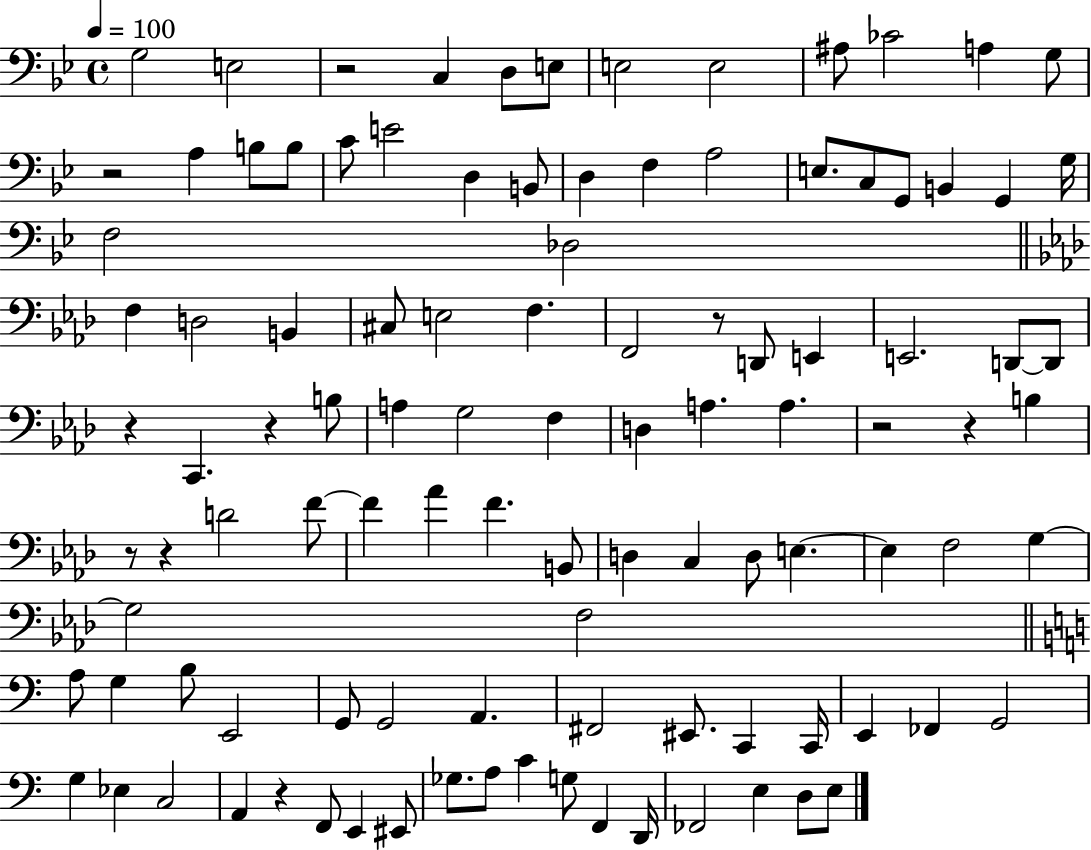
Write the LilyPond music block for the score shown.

{
  \clef bass
  \time 4/4
  \defaultTimeSignature
  \key bes \major
  \tempo 4 = 100
  g2 e2 | r2 c4 d8 e8 | e2 e2 | ais8 ces'2 a4 g8 | \break r2 a4 b8 b8 | c'8 e'2 d4 b,8 | d4 f4 a2 | e8. c8 g,8 b,4 g,4 g16 | \break f2 des2 | \bar "||" \break \key f \minor f4 d2 b,4 | cis8 e2 f4. | f,2 r8 d,8 e,4 | e,2. d,8~ d,8 | \break r4 c,4. r4 b8 | a4 g2 f4 | d4 a4. a4. | r2 r4 b4 | \break r8 r4 d'2 f'8~ | f'4 aes'4 f'4. b,8 | d4 c4 d8 e4.~ | e4 f2 g4~ | \break g2 f2 | \bar "||" \break \key c \major a8 g4 b8 e,2 | g,8 g,2 a,4. | fis,2 eis,8. c,4 c,16 | e,4 fes,4 g,2 | \break g4 ees4 c2 | a,4 r4 f,8 e,4 eis,8 | ges8. a8 c'4 g8 f,4 d,16 | fes,2 e4 d8 e8 | \break \bar "|."
}